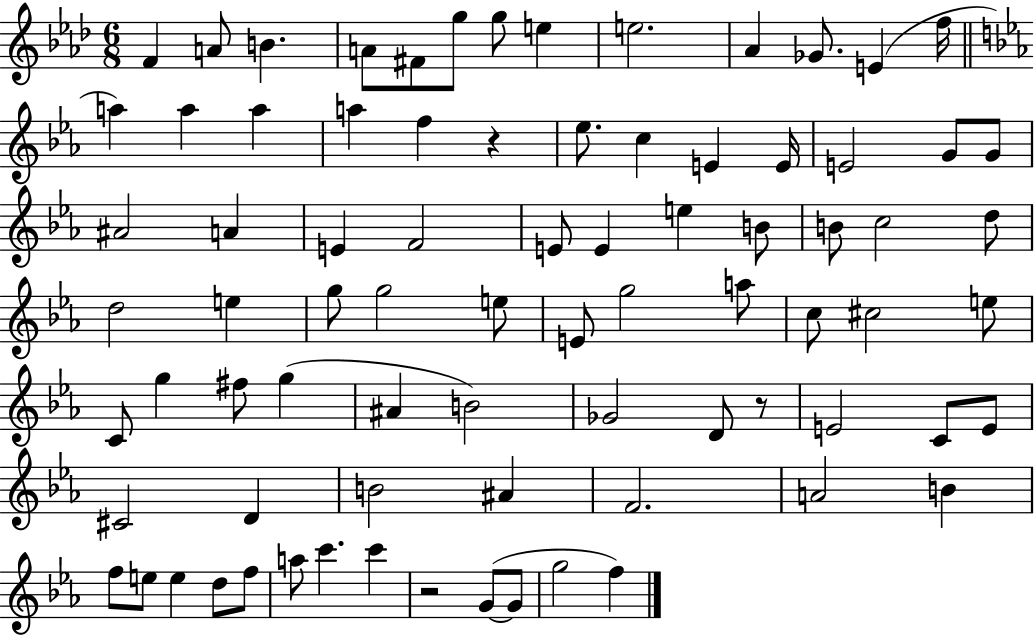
{
  \clef treble
  \numericTimeSignature
  \time 6/8
  \key aes \major
  f'4 a'8 b'4. | a'8 fis'8 g''8 g''8 e''4 | e''2. | aes'4 ges'8. e'4( f''16 | \break \bar "||" \break \key c \minor a''4) a''4 a''4 | a''4 f''4 r4 | ees''8. c''4 e'4 e'16 | e'2 g'8 g'8 | \break ais'2 a'4 | e'4 f'2 | e'8 e'4 e''4 b'8 | b'8 c''2 d''8 | \break d''2 e''4 | g''8 g''2 e''8 | e'8 g''2 a''8 | c''8 cis''2 e''8 | \break c'8 g''4 fis''8 g''4( | ais'4 b'2) | ges'2 d'8 r8 | e'2 c'8 e'8 | \break cis'2 d'4 | b'2 ais'4 | f'2. | a'2 b'4 | \break f''8 e''8 e''4 d''8 f''8 | a''8 c'''4. c'''4 | r2 g'8~( g'8 | g''2 f''4) | \break \bar "|."
}